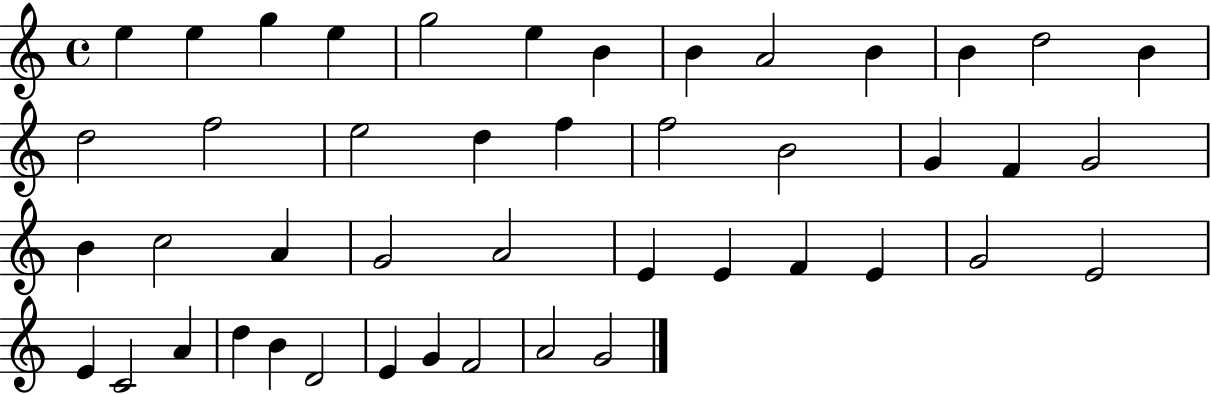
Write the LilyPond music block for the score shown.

{
  \clef treble
  \time 4/4
  \defaultTimeSignature
  \key c \major
  e''4 e''4 g''4 e''4 | g''2 e''4 b'4 | b'4 a'2 b'4 | b'4 d''2 b'4 | \break d''2 f''2 | e''2 d''4 f''4 | f''2 b'2 | g'4 f'4 g'2 | \break b'4 c''2 a'4 | g'2 a'2 | e'4 e'4 f'4 e'4 | g'2 e'2 | \break e'4 c'2 a'4 | d''4 b'4 d'2 | e'4 g'4 f'2 | a'2 g'2 | \break \bar "|."
}